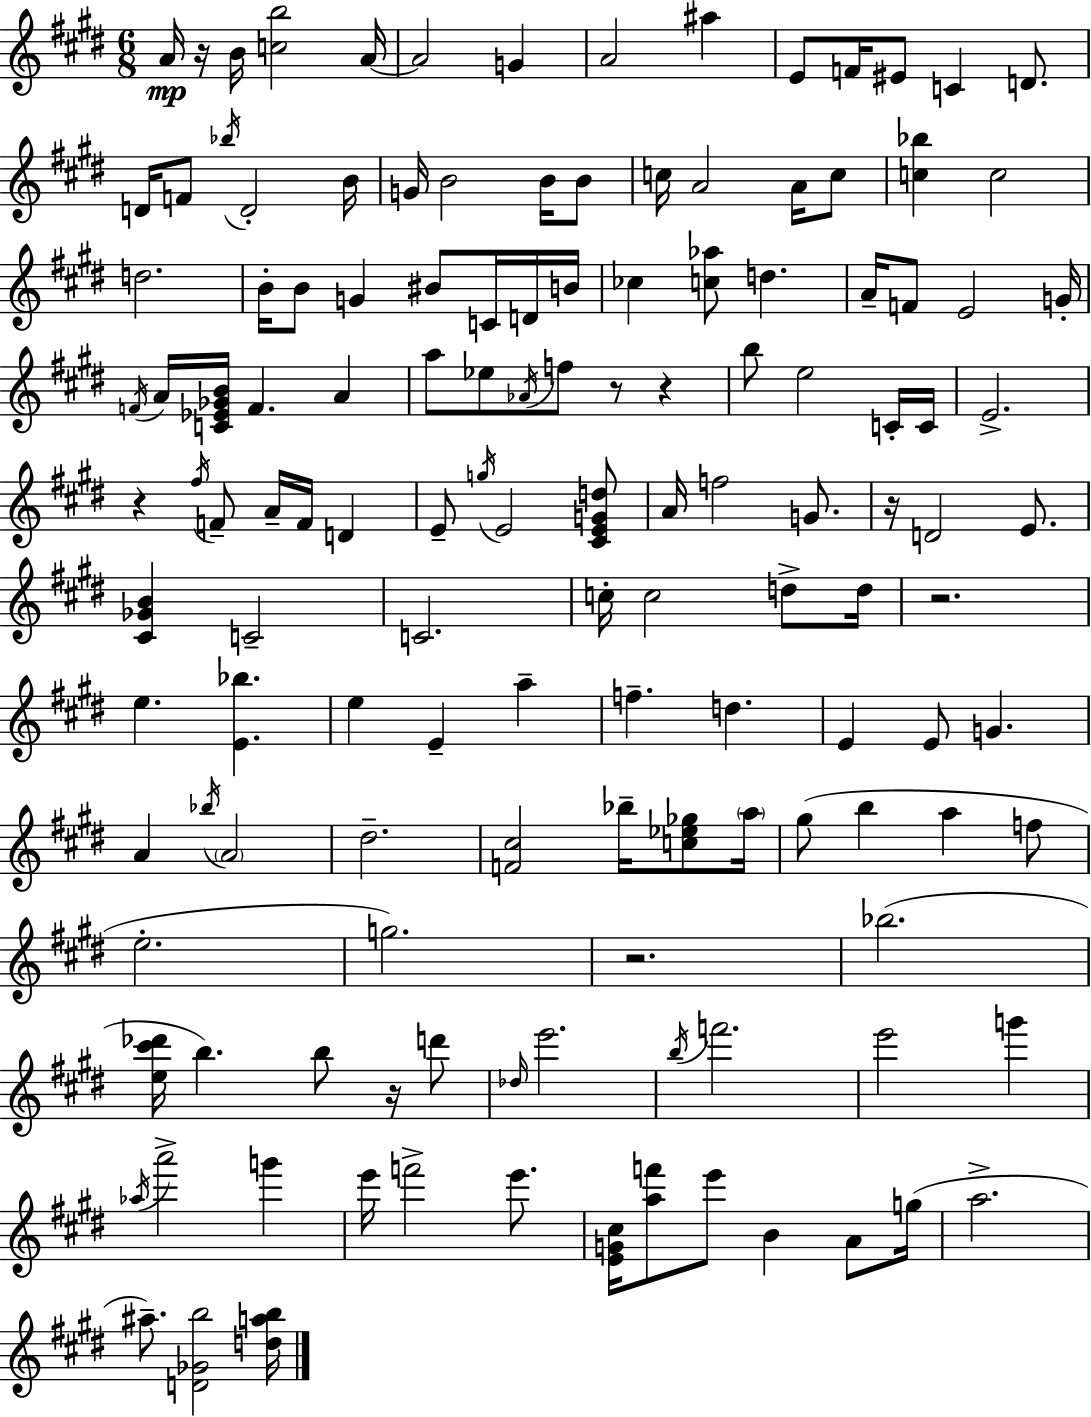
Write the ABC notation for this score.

X:1
T:
M:6/8
L:1/8
K:E
!mp!A/2 z/2 B/2 [=cb]4 A/2- | A4 =G2 | A4 ^a2 | E =F/2 ^E =C2 =D3/2 |
=D/2 =F {/_b/2} .=D4 =B/2 | =G/2 B4 B/2 B | =c/2 A4 A/2 =c | [=c_b]2 =c4 |
=d6 | .B/2 B =G2 ^B =C/2 =D/2 =B/2 | _c2 [=c_a] =d3 | !tenuto!A/2 =F E4 .=G/2 |
{/=F/2} A/2 [=C_E_GB]/2 =F3 A2 | a _e {/_A/2} =f z z2 | b e4 .=C/2 =C/2 | !accent!E6 |
z2 {/f/2} !tenuto!=F !tenuto!A/2 =F/2 =D2 | !tenuto!E {/=g/2} E4 [CE=G=d] | A/2 =f4 =G3/2 | z/2 =D4 E3/2 |
[C_GB]2 !tenuto!=C4 | =C6 | .=c/2 =c4 !accent!=d =d/2 | z6 |
e3 [E_b]3 | e2 !tenuto!E2 !tenuto!a2 | !tenuto!=f3 =d3 | E2 E =G3 |
A2 {/_b/2} A4 | !tenuto!d6 | [=Fc]4 !tenuto!_b/2 [=c_e_g] a/2 | (g b2 a2 =f |
.e6 | =g6) | z6 | (_b6 |
[ec'_d']/2 b3) b z/2 =d' | {_d/2} e'6 | {/b/2} =f'6 | e'4 =g'2 |
{/_a/2} !accent!=a'4 =g'2 | e'/2 !accent!=f'4 e'3/2 | [E=Gc]/2 [a=f'] e' B2 A (=g/2 | !accent!a6 |
!tenuto!^a3/2) [=D_Gb]4 [=d=ab]/2 |]